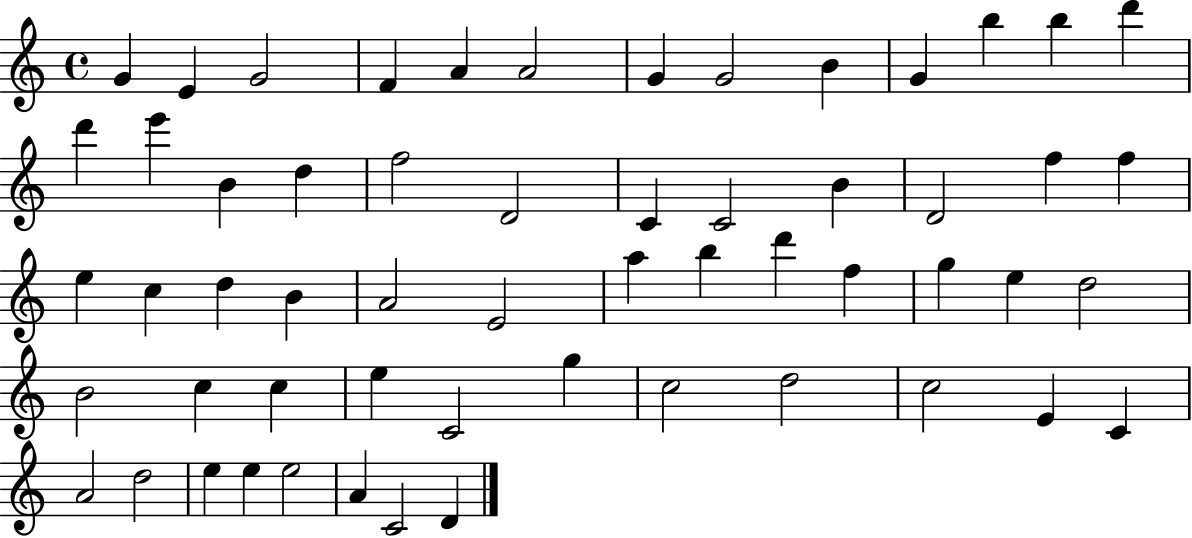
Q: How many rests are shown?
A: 0